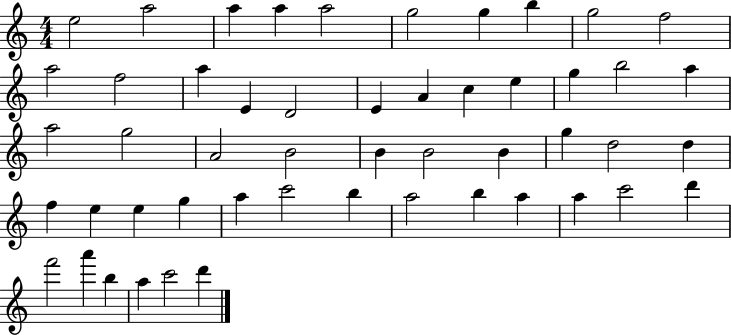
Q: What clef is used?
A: treble